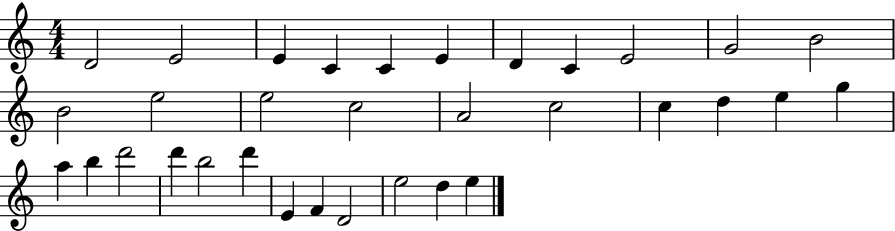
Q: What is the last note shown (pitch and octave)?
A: E5